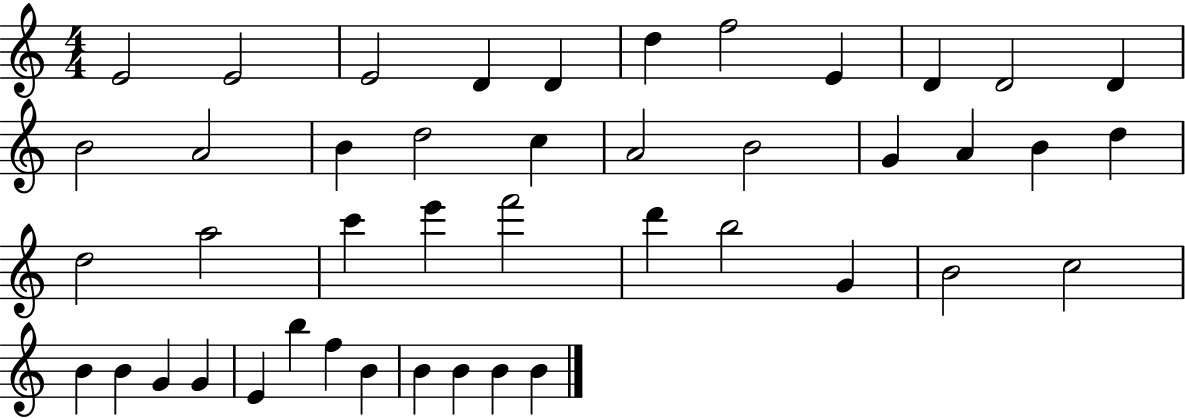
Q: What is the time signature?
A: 4/4